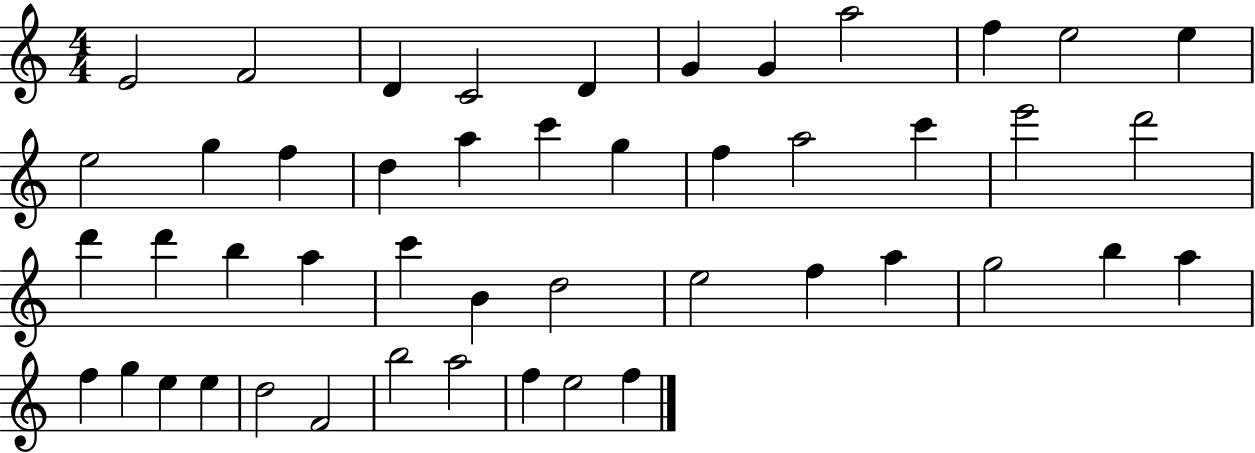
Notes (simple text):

E4/h F4/h D4/q C4/h D4/q G4/q G4/q A5/h F5/q E5/h E5/q E5/h G5/q F5/q D5/q A5/q C6/q G5/q F5/q A5/h C6/q E6/h D6/h D6/q D6/q B5/q A5/q C6/q B4/q D5/h E5/h F5/q A5/q G5/h B5/q A5/q F5/q G5/q E5/q E5/q D5/h F4/h B5/h A5/h F5/q E5/h F5/q